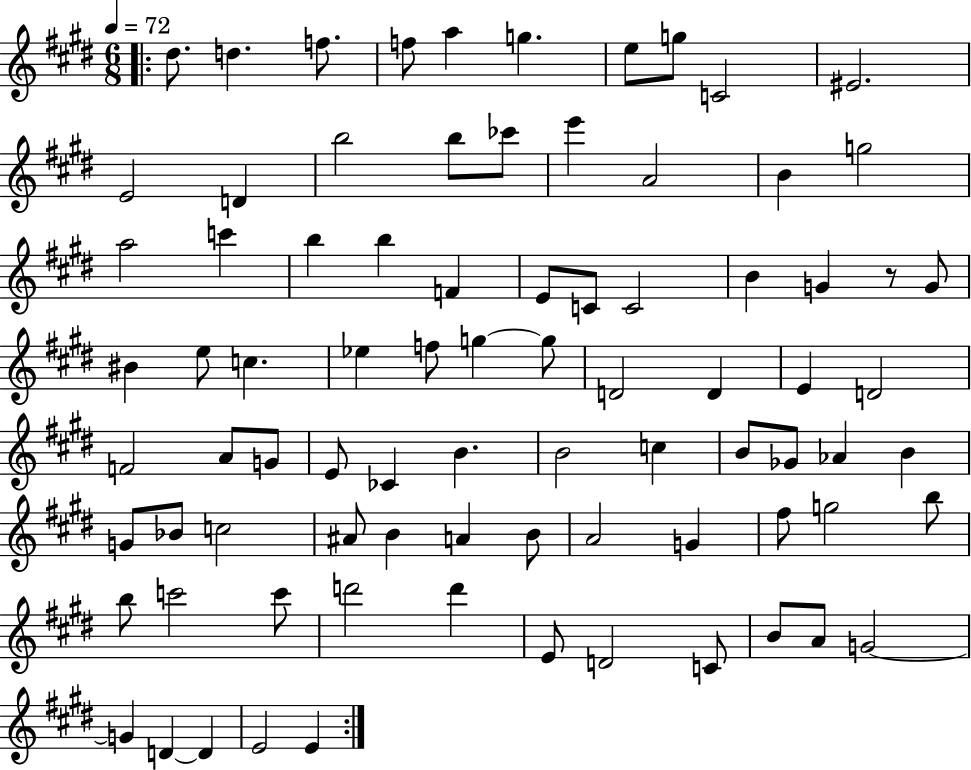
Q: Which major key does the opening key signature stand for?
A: E major